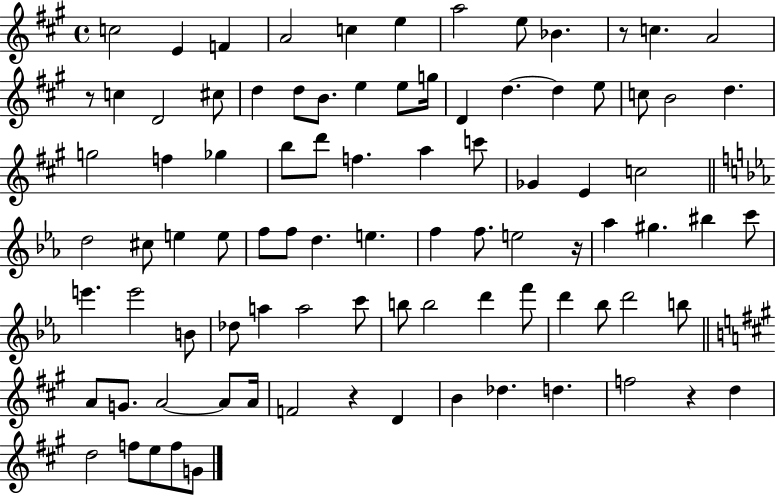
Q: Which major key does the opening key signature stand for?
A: A major